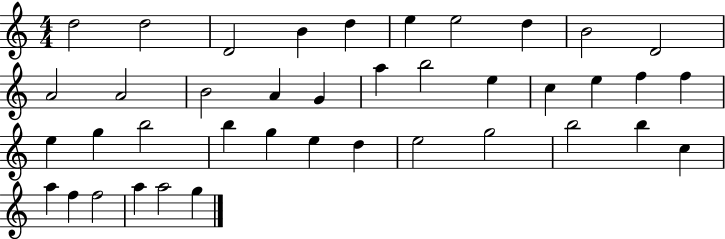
X:1
T:
M:4/4
L:1/8
K:C
d4 d4 | D4 B2 d2 | e2 e4 d2 | B4 D4 |
A4 A4 | B4 A2 G2 | a2 b4 e2 | c2 e2 f2 f2 |
e2 g2 b4 | b2 g2 e2 d2 | e4 g4 | b4 b2 c2 |
a2 f2 f4 | a2 a4 g2 |]